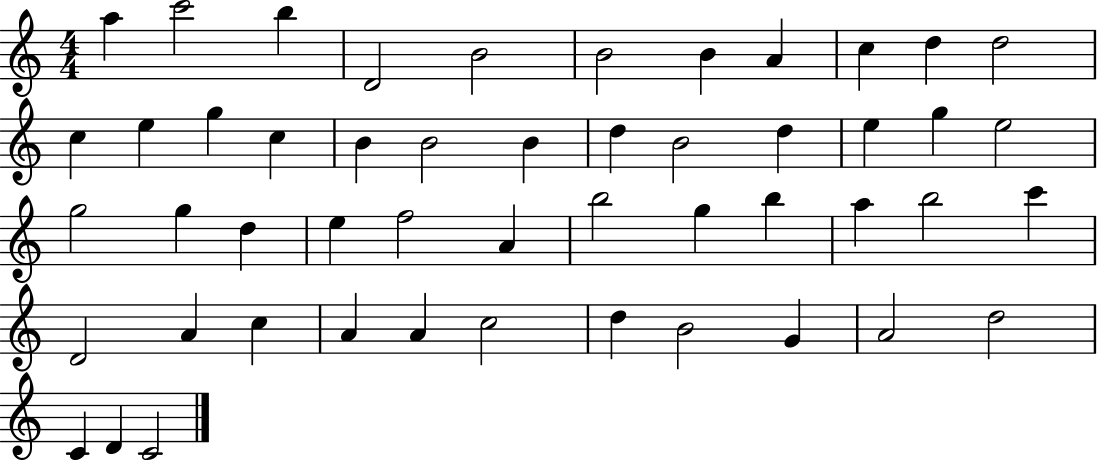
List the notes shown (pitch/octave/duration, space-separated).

A5/q C6/h B5/q D4/h B4/h B4/h B4/q A4/q C5/q D5/q D5/h C5/q E5/q G5/q C5/q B4/q B4/h B4/q D5/q B4/h D5/q E5/q G5/q E5/h G5/h G5/q D5/q E5/q F5/h A4/q B5/h G5/q B5/q A5/q B5/h C6/q D4/h A4/q C5/q A4/q A4/q C5/h D5/q B4/h G4/q A4/h D5/h C4/q D4/q C4/h